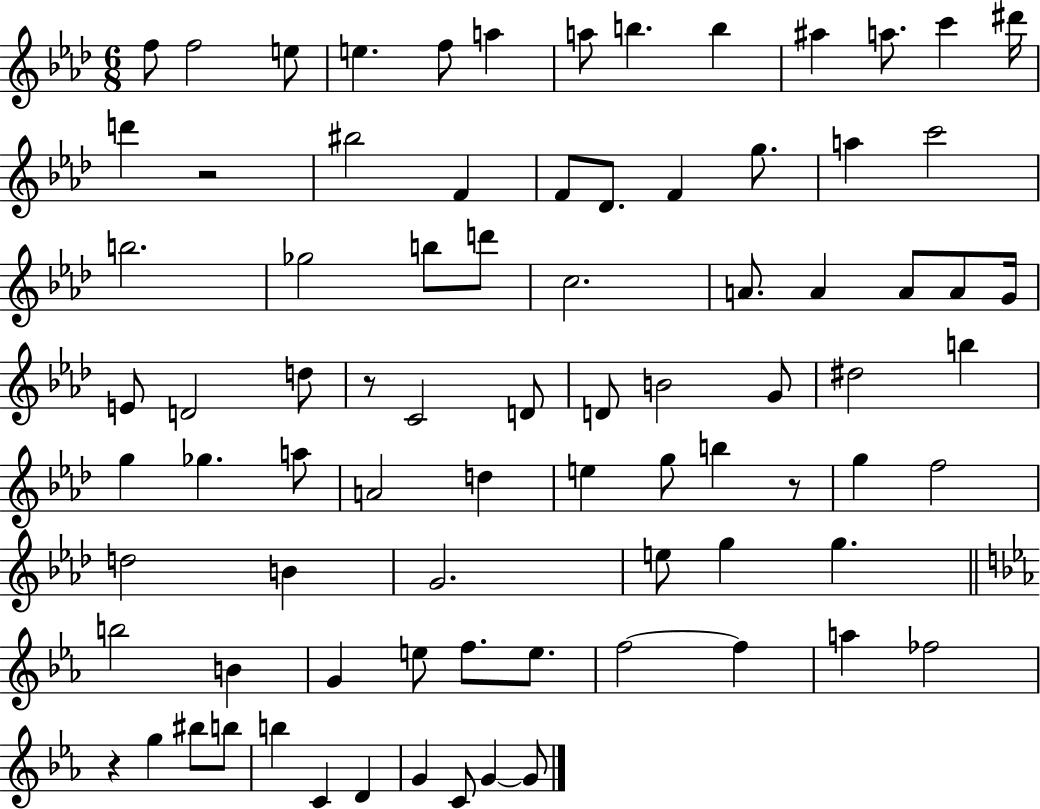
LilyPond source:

{
  \clef treble
  \numericTimeSignature
  \time 6/8
  \key aes \major
  f''8 f''2 e''8 | e''4. f''8 a''4 | a''8 b''4. b''4 | ais''4 a''8. c'''4 dis'''16 | \break d'''4 r2 | bis''2 f'4 | f'8 des'8. f'4 g''8. | a''4 c'''2 | \break b''2. | ges''2 b''8 d'''8 | c''2. | a'8. a'4 a'8 a'8 g'16 | \break e'8 d'2 d''8 | r8 c'2 d'8 | d'8 b'2 g'8 | dis''2 b''4 | \break g''4 ges''4. a''8 | a'2 d''4 | e''4 g''8 b''4 r8 | g''4 f''2 | \break d''2 b'4 | g'2. | e''8 g''4 g''4. | \bar "||" \break \key c \minor b''2 b'4 | g'4 e''8 f''8. e''8. | f''2~ f''4 | a''4 fes''2 | \break r4 g''4 bis''8 b''8 | b''4 c'4 d'4 | g'4 c'8 g'4~ g'8 | \bar "|."
}